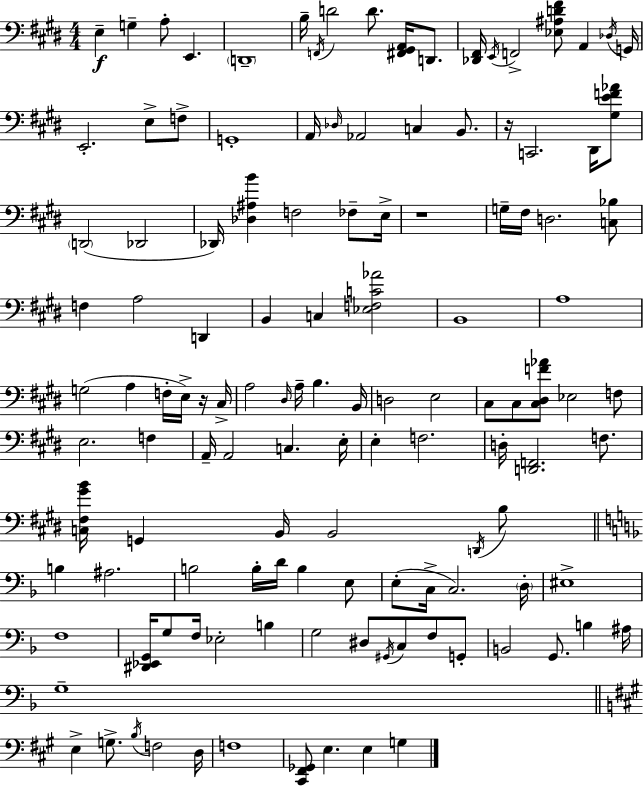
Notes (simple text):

E3/q G3/q A3/e E2/q. D2/w B3/s {F2/s} D4/h D4/e. [F#2,G#2,A2]/s D2/e. [Db2,F#2]/s {E2/s} F2/h [Eb3,A#3,D4,F#4]/e A2/q {Db3/s} G2/s E2/h. E3/e F3/e G2/w A2/s {Db3/s} Ab2/h C3/q B2/e. R/s C2/h. D#2/s [G#3,E4,F4,Ab4]/e D2/h Db2/h Db2/s [Db3,A#3,B4]/q F3/h Fb3/e E3/s R/w G3/s F#3/s D3/h. [C3,Bb3]/e F3/q A3/h D2/q B2/q C3/q [Eb3,F3,C4,Ab4]/h B2/w A3/w G3/h A3/q F3/s E3/s R/s C#3/s A3/h {D#3/s} A3/s B3/q. B2/s D3/h E3/h C#3/e C#3/e [C#3,D#3,F4,Ab4]/e Eb3/h F3/e E3/h. F3/q A2/s A2/h C3/q. E3/s E3/q F3/h. D3/s [D2,F2]/h. F3/e. [C3,F#3,G#4,B4]/s G2/q B2/s B2/h {D2/s} B3/e B3/q A#3/h. B3/h B3/s D4/s B3/q E3/e E3/e C3/s C3/h. D3/s E#3/w F3/w [D#2,Eb2,G2]/s G3/e F3/s Eb3/h B3/q G3/h D#3/e {G#2/s} C3/e F3/e G2/e B2/h G2/e. B3/q A#3/s G3/w E3/q G3/e. {B3/s} F3/h D3/s F3/w [C#2,F#2,Gb2]/e E3/q. E3/q G3/q